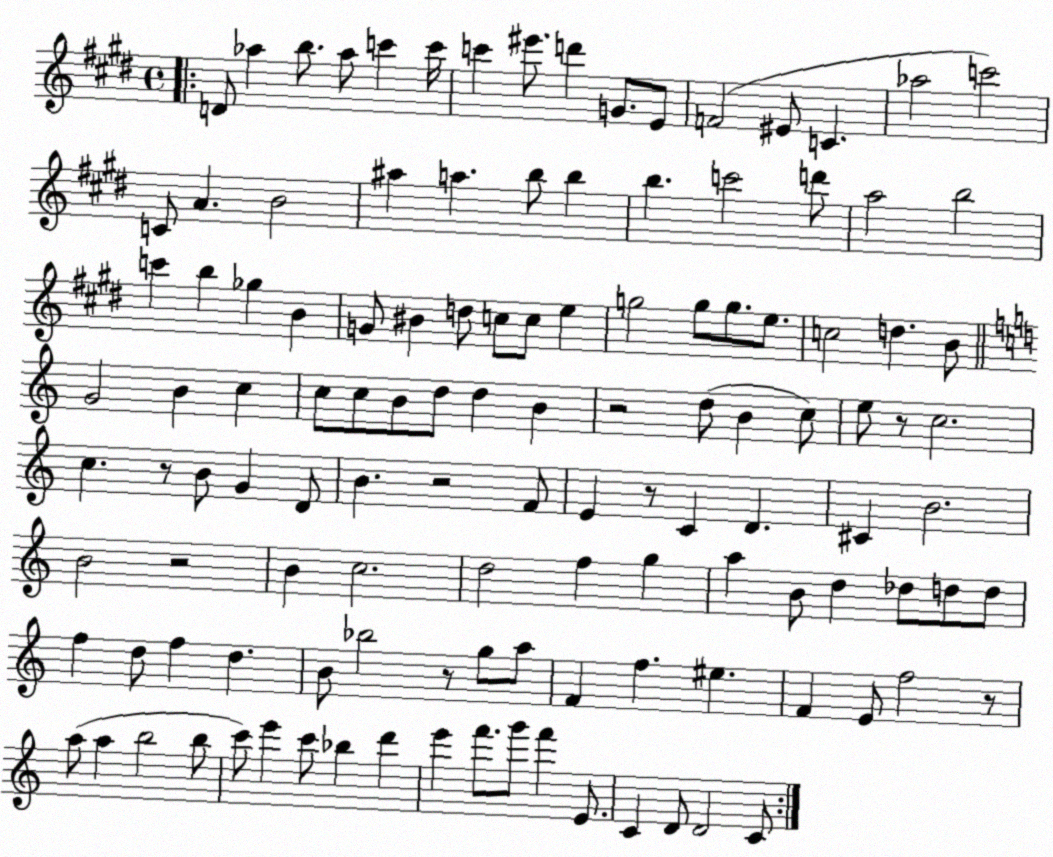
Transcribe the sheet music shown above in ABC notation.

X:1
T:
M:C
L:1/8
K:E
|: =D _a2 b3/2 _a =c'2 =c'/2 | =c'2 ^e'3/2 =d'2 =G3/2 =E | (=F4 ^E =C3 | _a4 =c'4) |
=C A3 B4 | ^a2 =a3 b b2 | b3 =c'4 =d' | a4 b4 |
=c'2 b2 _g2 B2 | =G ^B2 =d =c =c e2 | =g4 =g =g3/2 e3/2 | =c4 =d3 B ||
K:Am
G4 B2 c2 | c c B d d2 B2 | z4 (d B2 c) | e z c6 |
c3 z B G2 D | B3 z4 F | E2 z C2 D3 | ^C2 B6 |
B4 z4 | B2 c6 | d4 f2 g2 | a2 B d2 _d =d =d |
f2 d f2 d3 | B _b4 z g a | F2 f3 ^e3 | F2 E f4 z |
(a a2 b4 b | c') e'2 c' _b2 d'2 | e'2 f'3/2 g' f'2 E3/2 | C2 D D4 C :|